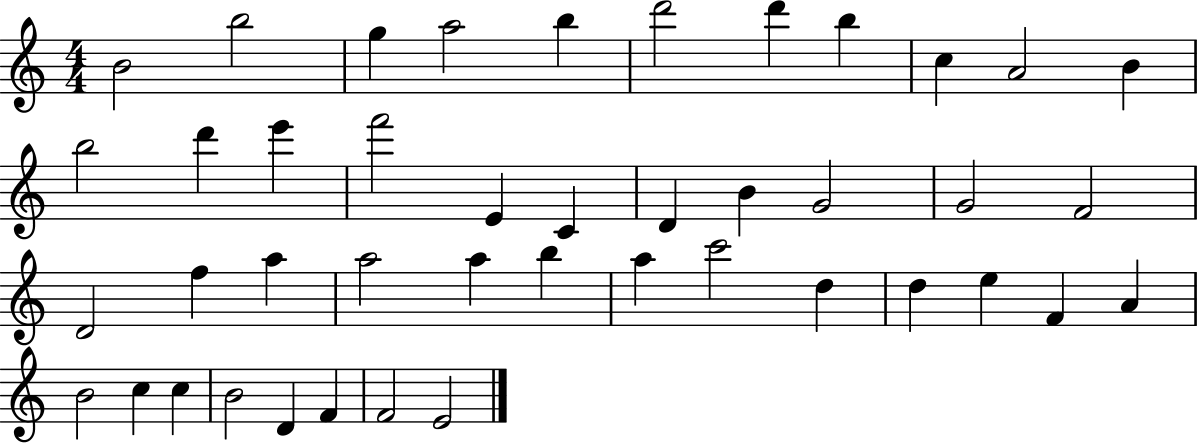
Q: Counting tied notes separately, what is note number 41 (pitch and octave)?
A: F4